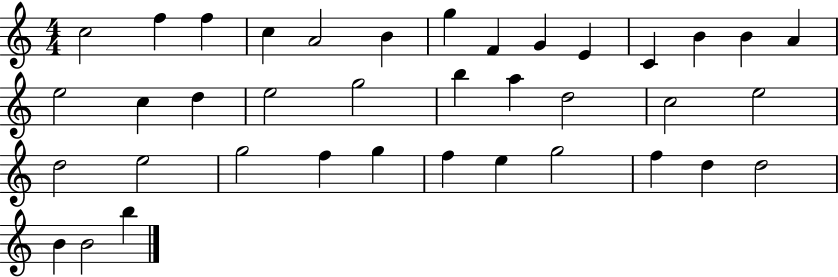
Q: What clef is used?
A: treble